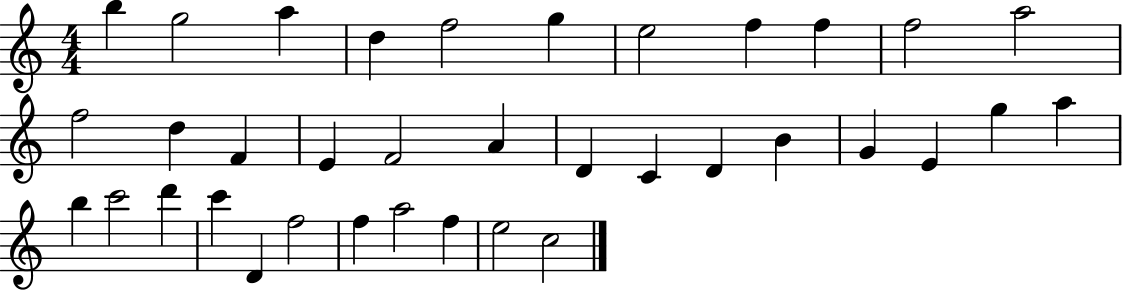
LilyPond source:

{
  \clef treble
  \numericTimeSignature
  \time 4/4
  \key c \major
  b''4 g''2 a''4 | d''4 f''2 g''4 | e''2 f''4 f''4 | f''2 a''2 | \break f''2 d''4 f'4 | e'4 f'2 a'4 | d'4 c'4 d'4 b'4 | g'4 e'4 g''4 a''4 | \break b''4 c'''2 d'''4 | c'''4 d'4 f''2 | f''4 a''2 f''4 | e''2 c''2 | \break \bar "|."
}